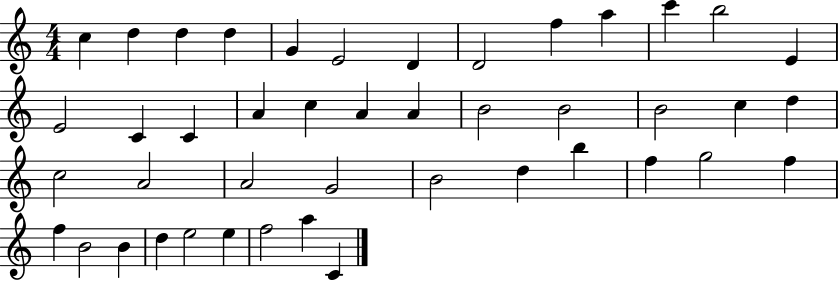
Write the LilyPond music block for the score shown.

{
  \clef treble
  \numericTimeSignature
  \time 4/4
  \key c \major
  c''4 d''4 d''4 d''4 | g'4 e'2 d'4 | d'2 f''4 a''4 | c'''4 b''2 e'4 | \break e'2 c'4 c'4 | a'4 c''4 a'4 a'4 | b'2 b'2 | b'2 c''4 d''4 | \break c''2 a'2 | a'2 g'2 | b'2 d''4 b''4 | f''4 g''2 f''4 | \break f''4 b'2 b'4 | d''4 e''2 e''4 | f''2 a''4 c'4 | \bar "|."
}